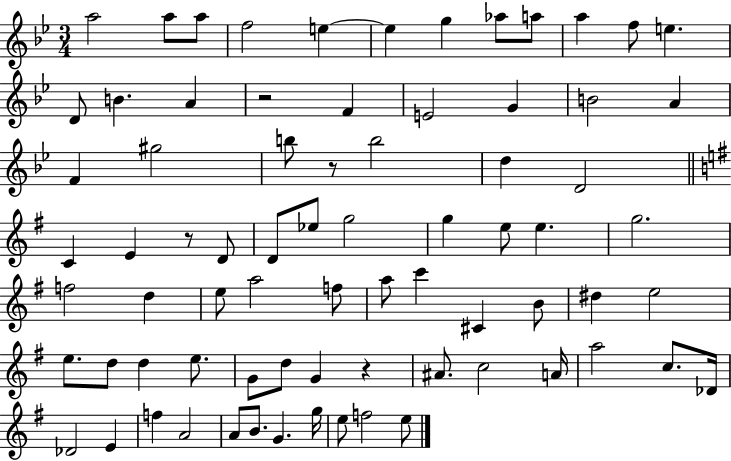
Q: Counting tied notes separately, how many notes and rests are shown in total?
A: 75